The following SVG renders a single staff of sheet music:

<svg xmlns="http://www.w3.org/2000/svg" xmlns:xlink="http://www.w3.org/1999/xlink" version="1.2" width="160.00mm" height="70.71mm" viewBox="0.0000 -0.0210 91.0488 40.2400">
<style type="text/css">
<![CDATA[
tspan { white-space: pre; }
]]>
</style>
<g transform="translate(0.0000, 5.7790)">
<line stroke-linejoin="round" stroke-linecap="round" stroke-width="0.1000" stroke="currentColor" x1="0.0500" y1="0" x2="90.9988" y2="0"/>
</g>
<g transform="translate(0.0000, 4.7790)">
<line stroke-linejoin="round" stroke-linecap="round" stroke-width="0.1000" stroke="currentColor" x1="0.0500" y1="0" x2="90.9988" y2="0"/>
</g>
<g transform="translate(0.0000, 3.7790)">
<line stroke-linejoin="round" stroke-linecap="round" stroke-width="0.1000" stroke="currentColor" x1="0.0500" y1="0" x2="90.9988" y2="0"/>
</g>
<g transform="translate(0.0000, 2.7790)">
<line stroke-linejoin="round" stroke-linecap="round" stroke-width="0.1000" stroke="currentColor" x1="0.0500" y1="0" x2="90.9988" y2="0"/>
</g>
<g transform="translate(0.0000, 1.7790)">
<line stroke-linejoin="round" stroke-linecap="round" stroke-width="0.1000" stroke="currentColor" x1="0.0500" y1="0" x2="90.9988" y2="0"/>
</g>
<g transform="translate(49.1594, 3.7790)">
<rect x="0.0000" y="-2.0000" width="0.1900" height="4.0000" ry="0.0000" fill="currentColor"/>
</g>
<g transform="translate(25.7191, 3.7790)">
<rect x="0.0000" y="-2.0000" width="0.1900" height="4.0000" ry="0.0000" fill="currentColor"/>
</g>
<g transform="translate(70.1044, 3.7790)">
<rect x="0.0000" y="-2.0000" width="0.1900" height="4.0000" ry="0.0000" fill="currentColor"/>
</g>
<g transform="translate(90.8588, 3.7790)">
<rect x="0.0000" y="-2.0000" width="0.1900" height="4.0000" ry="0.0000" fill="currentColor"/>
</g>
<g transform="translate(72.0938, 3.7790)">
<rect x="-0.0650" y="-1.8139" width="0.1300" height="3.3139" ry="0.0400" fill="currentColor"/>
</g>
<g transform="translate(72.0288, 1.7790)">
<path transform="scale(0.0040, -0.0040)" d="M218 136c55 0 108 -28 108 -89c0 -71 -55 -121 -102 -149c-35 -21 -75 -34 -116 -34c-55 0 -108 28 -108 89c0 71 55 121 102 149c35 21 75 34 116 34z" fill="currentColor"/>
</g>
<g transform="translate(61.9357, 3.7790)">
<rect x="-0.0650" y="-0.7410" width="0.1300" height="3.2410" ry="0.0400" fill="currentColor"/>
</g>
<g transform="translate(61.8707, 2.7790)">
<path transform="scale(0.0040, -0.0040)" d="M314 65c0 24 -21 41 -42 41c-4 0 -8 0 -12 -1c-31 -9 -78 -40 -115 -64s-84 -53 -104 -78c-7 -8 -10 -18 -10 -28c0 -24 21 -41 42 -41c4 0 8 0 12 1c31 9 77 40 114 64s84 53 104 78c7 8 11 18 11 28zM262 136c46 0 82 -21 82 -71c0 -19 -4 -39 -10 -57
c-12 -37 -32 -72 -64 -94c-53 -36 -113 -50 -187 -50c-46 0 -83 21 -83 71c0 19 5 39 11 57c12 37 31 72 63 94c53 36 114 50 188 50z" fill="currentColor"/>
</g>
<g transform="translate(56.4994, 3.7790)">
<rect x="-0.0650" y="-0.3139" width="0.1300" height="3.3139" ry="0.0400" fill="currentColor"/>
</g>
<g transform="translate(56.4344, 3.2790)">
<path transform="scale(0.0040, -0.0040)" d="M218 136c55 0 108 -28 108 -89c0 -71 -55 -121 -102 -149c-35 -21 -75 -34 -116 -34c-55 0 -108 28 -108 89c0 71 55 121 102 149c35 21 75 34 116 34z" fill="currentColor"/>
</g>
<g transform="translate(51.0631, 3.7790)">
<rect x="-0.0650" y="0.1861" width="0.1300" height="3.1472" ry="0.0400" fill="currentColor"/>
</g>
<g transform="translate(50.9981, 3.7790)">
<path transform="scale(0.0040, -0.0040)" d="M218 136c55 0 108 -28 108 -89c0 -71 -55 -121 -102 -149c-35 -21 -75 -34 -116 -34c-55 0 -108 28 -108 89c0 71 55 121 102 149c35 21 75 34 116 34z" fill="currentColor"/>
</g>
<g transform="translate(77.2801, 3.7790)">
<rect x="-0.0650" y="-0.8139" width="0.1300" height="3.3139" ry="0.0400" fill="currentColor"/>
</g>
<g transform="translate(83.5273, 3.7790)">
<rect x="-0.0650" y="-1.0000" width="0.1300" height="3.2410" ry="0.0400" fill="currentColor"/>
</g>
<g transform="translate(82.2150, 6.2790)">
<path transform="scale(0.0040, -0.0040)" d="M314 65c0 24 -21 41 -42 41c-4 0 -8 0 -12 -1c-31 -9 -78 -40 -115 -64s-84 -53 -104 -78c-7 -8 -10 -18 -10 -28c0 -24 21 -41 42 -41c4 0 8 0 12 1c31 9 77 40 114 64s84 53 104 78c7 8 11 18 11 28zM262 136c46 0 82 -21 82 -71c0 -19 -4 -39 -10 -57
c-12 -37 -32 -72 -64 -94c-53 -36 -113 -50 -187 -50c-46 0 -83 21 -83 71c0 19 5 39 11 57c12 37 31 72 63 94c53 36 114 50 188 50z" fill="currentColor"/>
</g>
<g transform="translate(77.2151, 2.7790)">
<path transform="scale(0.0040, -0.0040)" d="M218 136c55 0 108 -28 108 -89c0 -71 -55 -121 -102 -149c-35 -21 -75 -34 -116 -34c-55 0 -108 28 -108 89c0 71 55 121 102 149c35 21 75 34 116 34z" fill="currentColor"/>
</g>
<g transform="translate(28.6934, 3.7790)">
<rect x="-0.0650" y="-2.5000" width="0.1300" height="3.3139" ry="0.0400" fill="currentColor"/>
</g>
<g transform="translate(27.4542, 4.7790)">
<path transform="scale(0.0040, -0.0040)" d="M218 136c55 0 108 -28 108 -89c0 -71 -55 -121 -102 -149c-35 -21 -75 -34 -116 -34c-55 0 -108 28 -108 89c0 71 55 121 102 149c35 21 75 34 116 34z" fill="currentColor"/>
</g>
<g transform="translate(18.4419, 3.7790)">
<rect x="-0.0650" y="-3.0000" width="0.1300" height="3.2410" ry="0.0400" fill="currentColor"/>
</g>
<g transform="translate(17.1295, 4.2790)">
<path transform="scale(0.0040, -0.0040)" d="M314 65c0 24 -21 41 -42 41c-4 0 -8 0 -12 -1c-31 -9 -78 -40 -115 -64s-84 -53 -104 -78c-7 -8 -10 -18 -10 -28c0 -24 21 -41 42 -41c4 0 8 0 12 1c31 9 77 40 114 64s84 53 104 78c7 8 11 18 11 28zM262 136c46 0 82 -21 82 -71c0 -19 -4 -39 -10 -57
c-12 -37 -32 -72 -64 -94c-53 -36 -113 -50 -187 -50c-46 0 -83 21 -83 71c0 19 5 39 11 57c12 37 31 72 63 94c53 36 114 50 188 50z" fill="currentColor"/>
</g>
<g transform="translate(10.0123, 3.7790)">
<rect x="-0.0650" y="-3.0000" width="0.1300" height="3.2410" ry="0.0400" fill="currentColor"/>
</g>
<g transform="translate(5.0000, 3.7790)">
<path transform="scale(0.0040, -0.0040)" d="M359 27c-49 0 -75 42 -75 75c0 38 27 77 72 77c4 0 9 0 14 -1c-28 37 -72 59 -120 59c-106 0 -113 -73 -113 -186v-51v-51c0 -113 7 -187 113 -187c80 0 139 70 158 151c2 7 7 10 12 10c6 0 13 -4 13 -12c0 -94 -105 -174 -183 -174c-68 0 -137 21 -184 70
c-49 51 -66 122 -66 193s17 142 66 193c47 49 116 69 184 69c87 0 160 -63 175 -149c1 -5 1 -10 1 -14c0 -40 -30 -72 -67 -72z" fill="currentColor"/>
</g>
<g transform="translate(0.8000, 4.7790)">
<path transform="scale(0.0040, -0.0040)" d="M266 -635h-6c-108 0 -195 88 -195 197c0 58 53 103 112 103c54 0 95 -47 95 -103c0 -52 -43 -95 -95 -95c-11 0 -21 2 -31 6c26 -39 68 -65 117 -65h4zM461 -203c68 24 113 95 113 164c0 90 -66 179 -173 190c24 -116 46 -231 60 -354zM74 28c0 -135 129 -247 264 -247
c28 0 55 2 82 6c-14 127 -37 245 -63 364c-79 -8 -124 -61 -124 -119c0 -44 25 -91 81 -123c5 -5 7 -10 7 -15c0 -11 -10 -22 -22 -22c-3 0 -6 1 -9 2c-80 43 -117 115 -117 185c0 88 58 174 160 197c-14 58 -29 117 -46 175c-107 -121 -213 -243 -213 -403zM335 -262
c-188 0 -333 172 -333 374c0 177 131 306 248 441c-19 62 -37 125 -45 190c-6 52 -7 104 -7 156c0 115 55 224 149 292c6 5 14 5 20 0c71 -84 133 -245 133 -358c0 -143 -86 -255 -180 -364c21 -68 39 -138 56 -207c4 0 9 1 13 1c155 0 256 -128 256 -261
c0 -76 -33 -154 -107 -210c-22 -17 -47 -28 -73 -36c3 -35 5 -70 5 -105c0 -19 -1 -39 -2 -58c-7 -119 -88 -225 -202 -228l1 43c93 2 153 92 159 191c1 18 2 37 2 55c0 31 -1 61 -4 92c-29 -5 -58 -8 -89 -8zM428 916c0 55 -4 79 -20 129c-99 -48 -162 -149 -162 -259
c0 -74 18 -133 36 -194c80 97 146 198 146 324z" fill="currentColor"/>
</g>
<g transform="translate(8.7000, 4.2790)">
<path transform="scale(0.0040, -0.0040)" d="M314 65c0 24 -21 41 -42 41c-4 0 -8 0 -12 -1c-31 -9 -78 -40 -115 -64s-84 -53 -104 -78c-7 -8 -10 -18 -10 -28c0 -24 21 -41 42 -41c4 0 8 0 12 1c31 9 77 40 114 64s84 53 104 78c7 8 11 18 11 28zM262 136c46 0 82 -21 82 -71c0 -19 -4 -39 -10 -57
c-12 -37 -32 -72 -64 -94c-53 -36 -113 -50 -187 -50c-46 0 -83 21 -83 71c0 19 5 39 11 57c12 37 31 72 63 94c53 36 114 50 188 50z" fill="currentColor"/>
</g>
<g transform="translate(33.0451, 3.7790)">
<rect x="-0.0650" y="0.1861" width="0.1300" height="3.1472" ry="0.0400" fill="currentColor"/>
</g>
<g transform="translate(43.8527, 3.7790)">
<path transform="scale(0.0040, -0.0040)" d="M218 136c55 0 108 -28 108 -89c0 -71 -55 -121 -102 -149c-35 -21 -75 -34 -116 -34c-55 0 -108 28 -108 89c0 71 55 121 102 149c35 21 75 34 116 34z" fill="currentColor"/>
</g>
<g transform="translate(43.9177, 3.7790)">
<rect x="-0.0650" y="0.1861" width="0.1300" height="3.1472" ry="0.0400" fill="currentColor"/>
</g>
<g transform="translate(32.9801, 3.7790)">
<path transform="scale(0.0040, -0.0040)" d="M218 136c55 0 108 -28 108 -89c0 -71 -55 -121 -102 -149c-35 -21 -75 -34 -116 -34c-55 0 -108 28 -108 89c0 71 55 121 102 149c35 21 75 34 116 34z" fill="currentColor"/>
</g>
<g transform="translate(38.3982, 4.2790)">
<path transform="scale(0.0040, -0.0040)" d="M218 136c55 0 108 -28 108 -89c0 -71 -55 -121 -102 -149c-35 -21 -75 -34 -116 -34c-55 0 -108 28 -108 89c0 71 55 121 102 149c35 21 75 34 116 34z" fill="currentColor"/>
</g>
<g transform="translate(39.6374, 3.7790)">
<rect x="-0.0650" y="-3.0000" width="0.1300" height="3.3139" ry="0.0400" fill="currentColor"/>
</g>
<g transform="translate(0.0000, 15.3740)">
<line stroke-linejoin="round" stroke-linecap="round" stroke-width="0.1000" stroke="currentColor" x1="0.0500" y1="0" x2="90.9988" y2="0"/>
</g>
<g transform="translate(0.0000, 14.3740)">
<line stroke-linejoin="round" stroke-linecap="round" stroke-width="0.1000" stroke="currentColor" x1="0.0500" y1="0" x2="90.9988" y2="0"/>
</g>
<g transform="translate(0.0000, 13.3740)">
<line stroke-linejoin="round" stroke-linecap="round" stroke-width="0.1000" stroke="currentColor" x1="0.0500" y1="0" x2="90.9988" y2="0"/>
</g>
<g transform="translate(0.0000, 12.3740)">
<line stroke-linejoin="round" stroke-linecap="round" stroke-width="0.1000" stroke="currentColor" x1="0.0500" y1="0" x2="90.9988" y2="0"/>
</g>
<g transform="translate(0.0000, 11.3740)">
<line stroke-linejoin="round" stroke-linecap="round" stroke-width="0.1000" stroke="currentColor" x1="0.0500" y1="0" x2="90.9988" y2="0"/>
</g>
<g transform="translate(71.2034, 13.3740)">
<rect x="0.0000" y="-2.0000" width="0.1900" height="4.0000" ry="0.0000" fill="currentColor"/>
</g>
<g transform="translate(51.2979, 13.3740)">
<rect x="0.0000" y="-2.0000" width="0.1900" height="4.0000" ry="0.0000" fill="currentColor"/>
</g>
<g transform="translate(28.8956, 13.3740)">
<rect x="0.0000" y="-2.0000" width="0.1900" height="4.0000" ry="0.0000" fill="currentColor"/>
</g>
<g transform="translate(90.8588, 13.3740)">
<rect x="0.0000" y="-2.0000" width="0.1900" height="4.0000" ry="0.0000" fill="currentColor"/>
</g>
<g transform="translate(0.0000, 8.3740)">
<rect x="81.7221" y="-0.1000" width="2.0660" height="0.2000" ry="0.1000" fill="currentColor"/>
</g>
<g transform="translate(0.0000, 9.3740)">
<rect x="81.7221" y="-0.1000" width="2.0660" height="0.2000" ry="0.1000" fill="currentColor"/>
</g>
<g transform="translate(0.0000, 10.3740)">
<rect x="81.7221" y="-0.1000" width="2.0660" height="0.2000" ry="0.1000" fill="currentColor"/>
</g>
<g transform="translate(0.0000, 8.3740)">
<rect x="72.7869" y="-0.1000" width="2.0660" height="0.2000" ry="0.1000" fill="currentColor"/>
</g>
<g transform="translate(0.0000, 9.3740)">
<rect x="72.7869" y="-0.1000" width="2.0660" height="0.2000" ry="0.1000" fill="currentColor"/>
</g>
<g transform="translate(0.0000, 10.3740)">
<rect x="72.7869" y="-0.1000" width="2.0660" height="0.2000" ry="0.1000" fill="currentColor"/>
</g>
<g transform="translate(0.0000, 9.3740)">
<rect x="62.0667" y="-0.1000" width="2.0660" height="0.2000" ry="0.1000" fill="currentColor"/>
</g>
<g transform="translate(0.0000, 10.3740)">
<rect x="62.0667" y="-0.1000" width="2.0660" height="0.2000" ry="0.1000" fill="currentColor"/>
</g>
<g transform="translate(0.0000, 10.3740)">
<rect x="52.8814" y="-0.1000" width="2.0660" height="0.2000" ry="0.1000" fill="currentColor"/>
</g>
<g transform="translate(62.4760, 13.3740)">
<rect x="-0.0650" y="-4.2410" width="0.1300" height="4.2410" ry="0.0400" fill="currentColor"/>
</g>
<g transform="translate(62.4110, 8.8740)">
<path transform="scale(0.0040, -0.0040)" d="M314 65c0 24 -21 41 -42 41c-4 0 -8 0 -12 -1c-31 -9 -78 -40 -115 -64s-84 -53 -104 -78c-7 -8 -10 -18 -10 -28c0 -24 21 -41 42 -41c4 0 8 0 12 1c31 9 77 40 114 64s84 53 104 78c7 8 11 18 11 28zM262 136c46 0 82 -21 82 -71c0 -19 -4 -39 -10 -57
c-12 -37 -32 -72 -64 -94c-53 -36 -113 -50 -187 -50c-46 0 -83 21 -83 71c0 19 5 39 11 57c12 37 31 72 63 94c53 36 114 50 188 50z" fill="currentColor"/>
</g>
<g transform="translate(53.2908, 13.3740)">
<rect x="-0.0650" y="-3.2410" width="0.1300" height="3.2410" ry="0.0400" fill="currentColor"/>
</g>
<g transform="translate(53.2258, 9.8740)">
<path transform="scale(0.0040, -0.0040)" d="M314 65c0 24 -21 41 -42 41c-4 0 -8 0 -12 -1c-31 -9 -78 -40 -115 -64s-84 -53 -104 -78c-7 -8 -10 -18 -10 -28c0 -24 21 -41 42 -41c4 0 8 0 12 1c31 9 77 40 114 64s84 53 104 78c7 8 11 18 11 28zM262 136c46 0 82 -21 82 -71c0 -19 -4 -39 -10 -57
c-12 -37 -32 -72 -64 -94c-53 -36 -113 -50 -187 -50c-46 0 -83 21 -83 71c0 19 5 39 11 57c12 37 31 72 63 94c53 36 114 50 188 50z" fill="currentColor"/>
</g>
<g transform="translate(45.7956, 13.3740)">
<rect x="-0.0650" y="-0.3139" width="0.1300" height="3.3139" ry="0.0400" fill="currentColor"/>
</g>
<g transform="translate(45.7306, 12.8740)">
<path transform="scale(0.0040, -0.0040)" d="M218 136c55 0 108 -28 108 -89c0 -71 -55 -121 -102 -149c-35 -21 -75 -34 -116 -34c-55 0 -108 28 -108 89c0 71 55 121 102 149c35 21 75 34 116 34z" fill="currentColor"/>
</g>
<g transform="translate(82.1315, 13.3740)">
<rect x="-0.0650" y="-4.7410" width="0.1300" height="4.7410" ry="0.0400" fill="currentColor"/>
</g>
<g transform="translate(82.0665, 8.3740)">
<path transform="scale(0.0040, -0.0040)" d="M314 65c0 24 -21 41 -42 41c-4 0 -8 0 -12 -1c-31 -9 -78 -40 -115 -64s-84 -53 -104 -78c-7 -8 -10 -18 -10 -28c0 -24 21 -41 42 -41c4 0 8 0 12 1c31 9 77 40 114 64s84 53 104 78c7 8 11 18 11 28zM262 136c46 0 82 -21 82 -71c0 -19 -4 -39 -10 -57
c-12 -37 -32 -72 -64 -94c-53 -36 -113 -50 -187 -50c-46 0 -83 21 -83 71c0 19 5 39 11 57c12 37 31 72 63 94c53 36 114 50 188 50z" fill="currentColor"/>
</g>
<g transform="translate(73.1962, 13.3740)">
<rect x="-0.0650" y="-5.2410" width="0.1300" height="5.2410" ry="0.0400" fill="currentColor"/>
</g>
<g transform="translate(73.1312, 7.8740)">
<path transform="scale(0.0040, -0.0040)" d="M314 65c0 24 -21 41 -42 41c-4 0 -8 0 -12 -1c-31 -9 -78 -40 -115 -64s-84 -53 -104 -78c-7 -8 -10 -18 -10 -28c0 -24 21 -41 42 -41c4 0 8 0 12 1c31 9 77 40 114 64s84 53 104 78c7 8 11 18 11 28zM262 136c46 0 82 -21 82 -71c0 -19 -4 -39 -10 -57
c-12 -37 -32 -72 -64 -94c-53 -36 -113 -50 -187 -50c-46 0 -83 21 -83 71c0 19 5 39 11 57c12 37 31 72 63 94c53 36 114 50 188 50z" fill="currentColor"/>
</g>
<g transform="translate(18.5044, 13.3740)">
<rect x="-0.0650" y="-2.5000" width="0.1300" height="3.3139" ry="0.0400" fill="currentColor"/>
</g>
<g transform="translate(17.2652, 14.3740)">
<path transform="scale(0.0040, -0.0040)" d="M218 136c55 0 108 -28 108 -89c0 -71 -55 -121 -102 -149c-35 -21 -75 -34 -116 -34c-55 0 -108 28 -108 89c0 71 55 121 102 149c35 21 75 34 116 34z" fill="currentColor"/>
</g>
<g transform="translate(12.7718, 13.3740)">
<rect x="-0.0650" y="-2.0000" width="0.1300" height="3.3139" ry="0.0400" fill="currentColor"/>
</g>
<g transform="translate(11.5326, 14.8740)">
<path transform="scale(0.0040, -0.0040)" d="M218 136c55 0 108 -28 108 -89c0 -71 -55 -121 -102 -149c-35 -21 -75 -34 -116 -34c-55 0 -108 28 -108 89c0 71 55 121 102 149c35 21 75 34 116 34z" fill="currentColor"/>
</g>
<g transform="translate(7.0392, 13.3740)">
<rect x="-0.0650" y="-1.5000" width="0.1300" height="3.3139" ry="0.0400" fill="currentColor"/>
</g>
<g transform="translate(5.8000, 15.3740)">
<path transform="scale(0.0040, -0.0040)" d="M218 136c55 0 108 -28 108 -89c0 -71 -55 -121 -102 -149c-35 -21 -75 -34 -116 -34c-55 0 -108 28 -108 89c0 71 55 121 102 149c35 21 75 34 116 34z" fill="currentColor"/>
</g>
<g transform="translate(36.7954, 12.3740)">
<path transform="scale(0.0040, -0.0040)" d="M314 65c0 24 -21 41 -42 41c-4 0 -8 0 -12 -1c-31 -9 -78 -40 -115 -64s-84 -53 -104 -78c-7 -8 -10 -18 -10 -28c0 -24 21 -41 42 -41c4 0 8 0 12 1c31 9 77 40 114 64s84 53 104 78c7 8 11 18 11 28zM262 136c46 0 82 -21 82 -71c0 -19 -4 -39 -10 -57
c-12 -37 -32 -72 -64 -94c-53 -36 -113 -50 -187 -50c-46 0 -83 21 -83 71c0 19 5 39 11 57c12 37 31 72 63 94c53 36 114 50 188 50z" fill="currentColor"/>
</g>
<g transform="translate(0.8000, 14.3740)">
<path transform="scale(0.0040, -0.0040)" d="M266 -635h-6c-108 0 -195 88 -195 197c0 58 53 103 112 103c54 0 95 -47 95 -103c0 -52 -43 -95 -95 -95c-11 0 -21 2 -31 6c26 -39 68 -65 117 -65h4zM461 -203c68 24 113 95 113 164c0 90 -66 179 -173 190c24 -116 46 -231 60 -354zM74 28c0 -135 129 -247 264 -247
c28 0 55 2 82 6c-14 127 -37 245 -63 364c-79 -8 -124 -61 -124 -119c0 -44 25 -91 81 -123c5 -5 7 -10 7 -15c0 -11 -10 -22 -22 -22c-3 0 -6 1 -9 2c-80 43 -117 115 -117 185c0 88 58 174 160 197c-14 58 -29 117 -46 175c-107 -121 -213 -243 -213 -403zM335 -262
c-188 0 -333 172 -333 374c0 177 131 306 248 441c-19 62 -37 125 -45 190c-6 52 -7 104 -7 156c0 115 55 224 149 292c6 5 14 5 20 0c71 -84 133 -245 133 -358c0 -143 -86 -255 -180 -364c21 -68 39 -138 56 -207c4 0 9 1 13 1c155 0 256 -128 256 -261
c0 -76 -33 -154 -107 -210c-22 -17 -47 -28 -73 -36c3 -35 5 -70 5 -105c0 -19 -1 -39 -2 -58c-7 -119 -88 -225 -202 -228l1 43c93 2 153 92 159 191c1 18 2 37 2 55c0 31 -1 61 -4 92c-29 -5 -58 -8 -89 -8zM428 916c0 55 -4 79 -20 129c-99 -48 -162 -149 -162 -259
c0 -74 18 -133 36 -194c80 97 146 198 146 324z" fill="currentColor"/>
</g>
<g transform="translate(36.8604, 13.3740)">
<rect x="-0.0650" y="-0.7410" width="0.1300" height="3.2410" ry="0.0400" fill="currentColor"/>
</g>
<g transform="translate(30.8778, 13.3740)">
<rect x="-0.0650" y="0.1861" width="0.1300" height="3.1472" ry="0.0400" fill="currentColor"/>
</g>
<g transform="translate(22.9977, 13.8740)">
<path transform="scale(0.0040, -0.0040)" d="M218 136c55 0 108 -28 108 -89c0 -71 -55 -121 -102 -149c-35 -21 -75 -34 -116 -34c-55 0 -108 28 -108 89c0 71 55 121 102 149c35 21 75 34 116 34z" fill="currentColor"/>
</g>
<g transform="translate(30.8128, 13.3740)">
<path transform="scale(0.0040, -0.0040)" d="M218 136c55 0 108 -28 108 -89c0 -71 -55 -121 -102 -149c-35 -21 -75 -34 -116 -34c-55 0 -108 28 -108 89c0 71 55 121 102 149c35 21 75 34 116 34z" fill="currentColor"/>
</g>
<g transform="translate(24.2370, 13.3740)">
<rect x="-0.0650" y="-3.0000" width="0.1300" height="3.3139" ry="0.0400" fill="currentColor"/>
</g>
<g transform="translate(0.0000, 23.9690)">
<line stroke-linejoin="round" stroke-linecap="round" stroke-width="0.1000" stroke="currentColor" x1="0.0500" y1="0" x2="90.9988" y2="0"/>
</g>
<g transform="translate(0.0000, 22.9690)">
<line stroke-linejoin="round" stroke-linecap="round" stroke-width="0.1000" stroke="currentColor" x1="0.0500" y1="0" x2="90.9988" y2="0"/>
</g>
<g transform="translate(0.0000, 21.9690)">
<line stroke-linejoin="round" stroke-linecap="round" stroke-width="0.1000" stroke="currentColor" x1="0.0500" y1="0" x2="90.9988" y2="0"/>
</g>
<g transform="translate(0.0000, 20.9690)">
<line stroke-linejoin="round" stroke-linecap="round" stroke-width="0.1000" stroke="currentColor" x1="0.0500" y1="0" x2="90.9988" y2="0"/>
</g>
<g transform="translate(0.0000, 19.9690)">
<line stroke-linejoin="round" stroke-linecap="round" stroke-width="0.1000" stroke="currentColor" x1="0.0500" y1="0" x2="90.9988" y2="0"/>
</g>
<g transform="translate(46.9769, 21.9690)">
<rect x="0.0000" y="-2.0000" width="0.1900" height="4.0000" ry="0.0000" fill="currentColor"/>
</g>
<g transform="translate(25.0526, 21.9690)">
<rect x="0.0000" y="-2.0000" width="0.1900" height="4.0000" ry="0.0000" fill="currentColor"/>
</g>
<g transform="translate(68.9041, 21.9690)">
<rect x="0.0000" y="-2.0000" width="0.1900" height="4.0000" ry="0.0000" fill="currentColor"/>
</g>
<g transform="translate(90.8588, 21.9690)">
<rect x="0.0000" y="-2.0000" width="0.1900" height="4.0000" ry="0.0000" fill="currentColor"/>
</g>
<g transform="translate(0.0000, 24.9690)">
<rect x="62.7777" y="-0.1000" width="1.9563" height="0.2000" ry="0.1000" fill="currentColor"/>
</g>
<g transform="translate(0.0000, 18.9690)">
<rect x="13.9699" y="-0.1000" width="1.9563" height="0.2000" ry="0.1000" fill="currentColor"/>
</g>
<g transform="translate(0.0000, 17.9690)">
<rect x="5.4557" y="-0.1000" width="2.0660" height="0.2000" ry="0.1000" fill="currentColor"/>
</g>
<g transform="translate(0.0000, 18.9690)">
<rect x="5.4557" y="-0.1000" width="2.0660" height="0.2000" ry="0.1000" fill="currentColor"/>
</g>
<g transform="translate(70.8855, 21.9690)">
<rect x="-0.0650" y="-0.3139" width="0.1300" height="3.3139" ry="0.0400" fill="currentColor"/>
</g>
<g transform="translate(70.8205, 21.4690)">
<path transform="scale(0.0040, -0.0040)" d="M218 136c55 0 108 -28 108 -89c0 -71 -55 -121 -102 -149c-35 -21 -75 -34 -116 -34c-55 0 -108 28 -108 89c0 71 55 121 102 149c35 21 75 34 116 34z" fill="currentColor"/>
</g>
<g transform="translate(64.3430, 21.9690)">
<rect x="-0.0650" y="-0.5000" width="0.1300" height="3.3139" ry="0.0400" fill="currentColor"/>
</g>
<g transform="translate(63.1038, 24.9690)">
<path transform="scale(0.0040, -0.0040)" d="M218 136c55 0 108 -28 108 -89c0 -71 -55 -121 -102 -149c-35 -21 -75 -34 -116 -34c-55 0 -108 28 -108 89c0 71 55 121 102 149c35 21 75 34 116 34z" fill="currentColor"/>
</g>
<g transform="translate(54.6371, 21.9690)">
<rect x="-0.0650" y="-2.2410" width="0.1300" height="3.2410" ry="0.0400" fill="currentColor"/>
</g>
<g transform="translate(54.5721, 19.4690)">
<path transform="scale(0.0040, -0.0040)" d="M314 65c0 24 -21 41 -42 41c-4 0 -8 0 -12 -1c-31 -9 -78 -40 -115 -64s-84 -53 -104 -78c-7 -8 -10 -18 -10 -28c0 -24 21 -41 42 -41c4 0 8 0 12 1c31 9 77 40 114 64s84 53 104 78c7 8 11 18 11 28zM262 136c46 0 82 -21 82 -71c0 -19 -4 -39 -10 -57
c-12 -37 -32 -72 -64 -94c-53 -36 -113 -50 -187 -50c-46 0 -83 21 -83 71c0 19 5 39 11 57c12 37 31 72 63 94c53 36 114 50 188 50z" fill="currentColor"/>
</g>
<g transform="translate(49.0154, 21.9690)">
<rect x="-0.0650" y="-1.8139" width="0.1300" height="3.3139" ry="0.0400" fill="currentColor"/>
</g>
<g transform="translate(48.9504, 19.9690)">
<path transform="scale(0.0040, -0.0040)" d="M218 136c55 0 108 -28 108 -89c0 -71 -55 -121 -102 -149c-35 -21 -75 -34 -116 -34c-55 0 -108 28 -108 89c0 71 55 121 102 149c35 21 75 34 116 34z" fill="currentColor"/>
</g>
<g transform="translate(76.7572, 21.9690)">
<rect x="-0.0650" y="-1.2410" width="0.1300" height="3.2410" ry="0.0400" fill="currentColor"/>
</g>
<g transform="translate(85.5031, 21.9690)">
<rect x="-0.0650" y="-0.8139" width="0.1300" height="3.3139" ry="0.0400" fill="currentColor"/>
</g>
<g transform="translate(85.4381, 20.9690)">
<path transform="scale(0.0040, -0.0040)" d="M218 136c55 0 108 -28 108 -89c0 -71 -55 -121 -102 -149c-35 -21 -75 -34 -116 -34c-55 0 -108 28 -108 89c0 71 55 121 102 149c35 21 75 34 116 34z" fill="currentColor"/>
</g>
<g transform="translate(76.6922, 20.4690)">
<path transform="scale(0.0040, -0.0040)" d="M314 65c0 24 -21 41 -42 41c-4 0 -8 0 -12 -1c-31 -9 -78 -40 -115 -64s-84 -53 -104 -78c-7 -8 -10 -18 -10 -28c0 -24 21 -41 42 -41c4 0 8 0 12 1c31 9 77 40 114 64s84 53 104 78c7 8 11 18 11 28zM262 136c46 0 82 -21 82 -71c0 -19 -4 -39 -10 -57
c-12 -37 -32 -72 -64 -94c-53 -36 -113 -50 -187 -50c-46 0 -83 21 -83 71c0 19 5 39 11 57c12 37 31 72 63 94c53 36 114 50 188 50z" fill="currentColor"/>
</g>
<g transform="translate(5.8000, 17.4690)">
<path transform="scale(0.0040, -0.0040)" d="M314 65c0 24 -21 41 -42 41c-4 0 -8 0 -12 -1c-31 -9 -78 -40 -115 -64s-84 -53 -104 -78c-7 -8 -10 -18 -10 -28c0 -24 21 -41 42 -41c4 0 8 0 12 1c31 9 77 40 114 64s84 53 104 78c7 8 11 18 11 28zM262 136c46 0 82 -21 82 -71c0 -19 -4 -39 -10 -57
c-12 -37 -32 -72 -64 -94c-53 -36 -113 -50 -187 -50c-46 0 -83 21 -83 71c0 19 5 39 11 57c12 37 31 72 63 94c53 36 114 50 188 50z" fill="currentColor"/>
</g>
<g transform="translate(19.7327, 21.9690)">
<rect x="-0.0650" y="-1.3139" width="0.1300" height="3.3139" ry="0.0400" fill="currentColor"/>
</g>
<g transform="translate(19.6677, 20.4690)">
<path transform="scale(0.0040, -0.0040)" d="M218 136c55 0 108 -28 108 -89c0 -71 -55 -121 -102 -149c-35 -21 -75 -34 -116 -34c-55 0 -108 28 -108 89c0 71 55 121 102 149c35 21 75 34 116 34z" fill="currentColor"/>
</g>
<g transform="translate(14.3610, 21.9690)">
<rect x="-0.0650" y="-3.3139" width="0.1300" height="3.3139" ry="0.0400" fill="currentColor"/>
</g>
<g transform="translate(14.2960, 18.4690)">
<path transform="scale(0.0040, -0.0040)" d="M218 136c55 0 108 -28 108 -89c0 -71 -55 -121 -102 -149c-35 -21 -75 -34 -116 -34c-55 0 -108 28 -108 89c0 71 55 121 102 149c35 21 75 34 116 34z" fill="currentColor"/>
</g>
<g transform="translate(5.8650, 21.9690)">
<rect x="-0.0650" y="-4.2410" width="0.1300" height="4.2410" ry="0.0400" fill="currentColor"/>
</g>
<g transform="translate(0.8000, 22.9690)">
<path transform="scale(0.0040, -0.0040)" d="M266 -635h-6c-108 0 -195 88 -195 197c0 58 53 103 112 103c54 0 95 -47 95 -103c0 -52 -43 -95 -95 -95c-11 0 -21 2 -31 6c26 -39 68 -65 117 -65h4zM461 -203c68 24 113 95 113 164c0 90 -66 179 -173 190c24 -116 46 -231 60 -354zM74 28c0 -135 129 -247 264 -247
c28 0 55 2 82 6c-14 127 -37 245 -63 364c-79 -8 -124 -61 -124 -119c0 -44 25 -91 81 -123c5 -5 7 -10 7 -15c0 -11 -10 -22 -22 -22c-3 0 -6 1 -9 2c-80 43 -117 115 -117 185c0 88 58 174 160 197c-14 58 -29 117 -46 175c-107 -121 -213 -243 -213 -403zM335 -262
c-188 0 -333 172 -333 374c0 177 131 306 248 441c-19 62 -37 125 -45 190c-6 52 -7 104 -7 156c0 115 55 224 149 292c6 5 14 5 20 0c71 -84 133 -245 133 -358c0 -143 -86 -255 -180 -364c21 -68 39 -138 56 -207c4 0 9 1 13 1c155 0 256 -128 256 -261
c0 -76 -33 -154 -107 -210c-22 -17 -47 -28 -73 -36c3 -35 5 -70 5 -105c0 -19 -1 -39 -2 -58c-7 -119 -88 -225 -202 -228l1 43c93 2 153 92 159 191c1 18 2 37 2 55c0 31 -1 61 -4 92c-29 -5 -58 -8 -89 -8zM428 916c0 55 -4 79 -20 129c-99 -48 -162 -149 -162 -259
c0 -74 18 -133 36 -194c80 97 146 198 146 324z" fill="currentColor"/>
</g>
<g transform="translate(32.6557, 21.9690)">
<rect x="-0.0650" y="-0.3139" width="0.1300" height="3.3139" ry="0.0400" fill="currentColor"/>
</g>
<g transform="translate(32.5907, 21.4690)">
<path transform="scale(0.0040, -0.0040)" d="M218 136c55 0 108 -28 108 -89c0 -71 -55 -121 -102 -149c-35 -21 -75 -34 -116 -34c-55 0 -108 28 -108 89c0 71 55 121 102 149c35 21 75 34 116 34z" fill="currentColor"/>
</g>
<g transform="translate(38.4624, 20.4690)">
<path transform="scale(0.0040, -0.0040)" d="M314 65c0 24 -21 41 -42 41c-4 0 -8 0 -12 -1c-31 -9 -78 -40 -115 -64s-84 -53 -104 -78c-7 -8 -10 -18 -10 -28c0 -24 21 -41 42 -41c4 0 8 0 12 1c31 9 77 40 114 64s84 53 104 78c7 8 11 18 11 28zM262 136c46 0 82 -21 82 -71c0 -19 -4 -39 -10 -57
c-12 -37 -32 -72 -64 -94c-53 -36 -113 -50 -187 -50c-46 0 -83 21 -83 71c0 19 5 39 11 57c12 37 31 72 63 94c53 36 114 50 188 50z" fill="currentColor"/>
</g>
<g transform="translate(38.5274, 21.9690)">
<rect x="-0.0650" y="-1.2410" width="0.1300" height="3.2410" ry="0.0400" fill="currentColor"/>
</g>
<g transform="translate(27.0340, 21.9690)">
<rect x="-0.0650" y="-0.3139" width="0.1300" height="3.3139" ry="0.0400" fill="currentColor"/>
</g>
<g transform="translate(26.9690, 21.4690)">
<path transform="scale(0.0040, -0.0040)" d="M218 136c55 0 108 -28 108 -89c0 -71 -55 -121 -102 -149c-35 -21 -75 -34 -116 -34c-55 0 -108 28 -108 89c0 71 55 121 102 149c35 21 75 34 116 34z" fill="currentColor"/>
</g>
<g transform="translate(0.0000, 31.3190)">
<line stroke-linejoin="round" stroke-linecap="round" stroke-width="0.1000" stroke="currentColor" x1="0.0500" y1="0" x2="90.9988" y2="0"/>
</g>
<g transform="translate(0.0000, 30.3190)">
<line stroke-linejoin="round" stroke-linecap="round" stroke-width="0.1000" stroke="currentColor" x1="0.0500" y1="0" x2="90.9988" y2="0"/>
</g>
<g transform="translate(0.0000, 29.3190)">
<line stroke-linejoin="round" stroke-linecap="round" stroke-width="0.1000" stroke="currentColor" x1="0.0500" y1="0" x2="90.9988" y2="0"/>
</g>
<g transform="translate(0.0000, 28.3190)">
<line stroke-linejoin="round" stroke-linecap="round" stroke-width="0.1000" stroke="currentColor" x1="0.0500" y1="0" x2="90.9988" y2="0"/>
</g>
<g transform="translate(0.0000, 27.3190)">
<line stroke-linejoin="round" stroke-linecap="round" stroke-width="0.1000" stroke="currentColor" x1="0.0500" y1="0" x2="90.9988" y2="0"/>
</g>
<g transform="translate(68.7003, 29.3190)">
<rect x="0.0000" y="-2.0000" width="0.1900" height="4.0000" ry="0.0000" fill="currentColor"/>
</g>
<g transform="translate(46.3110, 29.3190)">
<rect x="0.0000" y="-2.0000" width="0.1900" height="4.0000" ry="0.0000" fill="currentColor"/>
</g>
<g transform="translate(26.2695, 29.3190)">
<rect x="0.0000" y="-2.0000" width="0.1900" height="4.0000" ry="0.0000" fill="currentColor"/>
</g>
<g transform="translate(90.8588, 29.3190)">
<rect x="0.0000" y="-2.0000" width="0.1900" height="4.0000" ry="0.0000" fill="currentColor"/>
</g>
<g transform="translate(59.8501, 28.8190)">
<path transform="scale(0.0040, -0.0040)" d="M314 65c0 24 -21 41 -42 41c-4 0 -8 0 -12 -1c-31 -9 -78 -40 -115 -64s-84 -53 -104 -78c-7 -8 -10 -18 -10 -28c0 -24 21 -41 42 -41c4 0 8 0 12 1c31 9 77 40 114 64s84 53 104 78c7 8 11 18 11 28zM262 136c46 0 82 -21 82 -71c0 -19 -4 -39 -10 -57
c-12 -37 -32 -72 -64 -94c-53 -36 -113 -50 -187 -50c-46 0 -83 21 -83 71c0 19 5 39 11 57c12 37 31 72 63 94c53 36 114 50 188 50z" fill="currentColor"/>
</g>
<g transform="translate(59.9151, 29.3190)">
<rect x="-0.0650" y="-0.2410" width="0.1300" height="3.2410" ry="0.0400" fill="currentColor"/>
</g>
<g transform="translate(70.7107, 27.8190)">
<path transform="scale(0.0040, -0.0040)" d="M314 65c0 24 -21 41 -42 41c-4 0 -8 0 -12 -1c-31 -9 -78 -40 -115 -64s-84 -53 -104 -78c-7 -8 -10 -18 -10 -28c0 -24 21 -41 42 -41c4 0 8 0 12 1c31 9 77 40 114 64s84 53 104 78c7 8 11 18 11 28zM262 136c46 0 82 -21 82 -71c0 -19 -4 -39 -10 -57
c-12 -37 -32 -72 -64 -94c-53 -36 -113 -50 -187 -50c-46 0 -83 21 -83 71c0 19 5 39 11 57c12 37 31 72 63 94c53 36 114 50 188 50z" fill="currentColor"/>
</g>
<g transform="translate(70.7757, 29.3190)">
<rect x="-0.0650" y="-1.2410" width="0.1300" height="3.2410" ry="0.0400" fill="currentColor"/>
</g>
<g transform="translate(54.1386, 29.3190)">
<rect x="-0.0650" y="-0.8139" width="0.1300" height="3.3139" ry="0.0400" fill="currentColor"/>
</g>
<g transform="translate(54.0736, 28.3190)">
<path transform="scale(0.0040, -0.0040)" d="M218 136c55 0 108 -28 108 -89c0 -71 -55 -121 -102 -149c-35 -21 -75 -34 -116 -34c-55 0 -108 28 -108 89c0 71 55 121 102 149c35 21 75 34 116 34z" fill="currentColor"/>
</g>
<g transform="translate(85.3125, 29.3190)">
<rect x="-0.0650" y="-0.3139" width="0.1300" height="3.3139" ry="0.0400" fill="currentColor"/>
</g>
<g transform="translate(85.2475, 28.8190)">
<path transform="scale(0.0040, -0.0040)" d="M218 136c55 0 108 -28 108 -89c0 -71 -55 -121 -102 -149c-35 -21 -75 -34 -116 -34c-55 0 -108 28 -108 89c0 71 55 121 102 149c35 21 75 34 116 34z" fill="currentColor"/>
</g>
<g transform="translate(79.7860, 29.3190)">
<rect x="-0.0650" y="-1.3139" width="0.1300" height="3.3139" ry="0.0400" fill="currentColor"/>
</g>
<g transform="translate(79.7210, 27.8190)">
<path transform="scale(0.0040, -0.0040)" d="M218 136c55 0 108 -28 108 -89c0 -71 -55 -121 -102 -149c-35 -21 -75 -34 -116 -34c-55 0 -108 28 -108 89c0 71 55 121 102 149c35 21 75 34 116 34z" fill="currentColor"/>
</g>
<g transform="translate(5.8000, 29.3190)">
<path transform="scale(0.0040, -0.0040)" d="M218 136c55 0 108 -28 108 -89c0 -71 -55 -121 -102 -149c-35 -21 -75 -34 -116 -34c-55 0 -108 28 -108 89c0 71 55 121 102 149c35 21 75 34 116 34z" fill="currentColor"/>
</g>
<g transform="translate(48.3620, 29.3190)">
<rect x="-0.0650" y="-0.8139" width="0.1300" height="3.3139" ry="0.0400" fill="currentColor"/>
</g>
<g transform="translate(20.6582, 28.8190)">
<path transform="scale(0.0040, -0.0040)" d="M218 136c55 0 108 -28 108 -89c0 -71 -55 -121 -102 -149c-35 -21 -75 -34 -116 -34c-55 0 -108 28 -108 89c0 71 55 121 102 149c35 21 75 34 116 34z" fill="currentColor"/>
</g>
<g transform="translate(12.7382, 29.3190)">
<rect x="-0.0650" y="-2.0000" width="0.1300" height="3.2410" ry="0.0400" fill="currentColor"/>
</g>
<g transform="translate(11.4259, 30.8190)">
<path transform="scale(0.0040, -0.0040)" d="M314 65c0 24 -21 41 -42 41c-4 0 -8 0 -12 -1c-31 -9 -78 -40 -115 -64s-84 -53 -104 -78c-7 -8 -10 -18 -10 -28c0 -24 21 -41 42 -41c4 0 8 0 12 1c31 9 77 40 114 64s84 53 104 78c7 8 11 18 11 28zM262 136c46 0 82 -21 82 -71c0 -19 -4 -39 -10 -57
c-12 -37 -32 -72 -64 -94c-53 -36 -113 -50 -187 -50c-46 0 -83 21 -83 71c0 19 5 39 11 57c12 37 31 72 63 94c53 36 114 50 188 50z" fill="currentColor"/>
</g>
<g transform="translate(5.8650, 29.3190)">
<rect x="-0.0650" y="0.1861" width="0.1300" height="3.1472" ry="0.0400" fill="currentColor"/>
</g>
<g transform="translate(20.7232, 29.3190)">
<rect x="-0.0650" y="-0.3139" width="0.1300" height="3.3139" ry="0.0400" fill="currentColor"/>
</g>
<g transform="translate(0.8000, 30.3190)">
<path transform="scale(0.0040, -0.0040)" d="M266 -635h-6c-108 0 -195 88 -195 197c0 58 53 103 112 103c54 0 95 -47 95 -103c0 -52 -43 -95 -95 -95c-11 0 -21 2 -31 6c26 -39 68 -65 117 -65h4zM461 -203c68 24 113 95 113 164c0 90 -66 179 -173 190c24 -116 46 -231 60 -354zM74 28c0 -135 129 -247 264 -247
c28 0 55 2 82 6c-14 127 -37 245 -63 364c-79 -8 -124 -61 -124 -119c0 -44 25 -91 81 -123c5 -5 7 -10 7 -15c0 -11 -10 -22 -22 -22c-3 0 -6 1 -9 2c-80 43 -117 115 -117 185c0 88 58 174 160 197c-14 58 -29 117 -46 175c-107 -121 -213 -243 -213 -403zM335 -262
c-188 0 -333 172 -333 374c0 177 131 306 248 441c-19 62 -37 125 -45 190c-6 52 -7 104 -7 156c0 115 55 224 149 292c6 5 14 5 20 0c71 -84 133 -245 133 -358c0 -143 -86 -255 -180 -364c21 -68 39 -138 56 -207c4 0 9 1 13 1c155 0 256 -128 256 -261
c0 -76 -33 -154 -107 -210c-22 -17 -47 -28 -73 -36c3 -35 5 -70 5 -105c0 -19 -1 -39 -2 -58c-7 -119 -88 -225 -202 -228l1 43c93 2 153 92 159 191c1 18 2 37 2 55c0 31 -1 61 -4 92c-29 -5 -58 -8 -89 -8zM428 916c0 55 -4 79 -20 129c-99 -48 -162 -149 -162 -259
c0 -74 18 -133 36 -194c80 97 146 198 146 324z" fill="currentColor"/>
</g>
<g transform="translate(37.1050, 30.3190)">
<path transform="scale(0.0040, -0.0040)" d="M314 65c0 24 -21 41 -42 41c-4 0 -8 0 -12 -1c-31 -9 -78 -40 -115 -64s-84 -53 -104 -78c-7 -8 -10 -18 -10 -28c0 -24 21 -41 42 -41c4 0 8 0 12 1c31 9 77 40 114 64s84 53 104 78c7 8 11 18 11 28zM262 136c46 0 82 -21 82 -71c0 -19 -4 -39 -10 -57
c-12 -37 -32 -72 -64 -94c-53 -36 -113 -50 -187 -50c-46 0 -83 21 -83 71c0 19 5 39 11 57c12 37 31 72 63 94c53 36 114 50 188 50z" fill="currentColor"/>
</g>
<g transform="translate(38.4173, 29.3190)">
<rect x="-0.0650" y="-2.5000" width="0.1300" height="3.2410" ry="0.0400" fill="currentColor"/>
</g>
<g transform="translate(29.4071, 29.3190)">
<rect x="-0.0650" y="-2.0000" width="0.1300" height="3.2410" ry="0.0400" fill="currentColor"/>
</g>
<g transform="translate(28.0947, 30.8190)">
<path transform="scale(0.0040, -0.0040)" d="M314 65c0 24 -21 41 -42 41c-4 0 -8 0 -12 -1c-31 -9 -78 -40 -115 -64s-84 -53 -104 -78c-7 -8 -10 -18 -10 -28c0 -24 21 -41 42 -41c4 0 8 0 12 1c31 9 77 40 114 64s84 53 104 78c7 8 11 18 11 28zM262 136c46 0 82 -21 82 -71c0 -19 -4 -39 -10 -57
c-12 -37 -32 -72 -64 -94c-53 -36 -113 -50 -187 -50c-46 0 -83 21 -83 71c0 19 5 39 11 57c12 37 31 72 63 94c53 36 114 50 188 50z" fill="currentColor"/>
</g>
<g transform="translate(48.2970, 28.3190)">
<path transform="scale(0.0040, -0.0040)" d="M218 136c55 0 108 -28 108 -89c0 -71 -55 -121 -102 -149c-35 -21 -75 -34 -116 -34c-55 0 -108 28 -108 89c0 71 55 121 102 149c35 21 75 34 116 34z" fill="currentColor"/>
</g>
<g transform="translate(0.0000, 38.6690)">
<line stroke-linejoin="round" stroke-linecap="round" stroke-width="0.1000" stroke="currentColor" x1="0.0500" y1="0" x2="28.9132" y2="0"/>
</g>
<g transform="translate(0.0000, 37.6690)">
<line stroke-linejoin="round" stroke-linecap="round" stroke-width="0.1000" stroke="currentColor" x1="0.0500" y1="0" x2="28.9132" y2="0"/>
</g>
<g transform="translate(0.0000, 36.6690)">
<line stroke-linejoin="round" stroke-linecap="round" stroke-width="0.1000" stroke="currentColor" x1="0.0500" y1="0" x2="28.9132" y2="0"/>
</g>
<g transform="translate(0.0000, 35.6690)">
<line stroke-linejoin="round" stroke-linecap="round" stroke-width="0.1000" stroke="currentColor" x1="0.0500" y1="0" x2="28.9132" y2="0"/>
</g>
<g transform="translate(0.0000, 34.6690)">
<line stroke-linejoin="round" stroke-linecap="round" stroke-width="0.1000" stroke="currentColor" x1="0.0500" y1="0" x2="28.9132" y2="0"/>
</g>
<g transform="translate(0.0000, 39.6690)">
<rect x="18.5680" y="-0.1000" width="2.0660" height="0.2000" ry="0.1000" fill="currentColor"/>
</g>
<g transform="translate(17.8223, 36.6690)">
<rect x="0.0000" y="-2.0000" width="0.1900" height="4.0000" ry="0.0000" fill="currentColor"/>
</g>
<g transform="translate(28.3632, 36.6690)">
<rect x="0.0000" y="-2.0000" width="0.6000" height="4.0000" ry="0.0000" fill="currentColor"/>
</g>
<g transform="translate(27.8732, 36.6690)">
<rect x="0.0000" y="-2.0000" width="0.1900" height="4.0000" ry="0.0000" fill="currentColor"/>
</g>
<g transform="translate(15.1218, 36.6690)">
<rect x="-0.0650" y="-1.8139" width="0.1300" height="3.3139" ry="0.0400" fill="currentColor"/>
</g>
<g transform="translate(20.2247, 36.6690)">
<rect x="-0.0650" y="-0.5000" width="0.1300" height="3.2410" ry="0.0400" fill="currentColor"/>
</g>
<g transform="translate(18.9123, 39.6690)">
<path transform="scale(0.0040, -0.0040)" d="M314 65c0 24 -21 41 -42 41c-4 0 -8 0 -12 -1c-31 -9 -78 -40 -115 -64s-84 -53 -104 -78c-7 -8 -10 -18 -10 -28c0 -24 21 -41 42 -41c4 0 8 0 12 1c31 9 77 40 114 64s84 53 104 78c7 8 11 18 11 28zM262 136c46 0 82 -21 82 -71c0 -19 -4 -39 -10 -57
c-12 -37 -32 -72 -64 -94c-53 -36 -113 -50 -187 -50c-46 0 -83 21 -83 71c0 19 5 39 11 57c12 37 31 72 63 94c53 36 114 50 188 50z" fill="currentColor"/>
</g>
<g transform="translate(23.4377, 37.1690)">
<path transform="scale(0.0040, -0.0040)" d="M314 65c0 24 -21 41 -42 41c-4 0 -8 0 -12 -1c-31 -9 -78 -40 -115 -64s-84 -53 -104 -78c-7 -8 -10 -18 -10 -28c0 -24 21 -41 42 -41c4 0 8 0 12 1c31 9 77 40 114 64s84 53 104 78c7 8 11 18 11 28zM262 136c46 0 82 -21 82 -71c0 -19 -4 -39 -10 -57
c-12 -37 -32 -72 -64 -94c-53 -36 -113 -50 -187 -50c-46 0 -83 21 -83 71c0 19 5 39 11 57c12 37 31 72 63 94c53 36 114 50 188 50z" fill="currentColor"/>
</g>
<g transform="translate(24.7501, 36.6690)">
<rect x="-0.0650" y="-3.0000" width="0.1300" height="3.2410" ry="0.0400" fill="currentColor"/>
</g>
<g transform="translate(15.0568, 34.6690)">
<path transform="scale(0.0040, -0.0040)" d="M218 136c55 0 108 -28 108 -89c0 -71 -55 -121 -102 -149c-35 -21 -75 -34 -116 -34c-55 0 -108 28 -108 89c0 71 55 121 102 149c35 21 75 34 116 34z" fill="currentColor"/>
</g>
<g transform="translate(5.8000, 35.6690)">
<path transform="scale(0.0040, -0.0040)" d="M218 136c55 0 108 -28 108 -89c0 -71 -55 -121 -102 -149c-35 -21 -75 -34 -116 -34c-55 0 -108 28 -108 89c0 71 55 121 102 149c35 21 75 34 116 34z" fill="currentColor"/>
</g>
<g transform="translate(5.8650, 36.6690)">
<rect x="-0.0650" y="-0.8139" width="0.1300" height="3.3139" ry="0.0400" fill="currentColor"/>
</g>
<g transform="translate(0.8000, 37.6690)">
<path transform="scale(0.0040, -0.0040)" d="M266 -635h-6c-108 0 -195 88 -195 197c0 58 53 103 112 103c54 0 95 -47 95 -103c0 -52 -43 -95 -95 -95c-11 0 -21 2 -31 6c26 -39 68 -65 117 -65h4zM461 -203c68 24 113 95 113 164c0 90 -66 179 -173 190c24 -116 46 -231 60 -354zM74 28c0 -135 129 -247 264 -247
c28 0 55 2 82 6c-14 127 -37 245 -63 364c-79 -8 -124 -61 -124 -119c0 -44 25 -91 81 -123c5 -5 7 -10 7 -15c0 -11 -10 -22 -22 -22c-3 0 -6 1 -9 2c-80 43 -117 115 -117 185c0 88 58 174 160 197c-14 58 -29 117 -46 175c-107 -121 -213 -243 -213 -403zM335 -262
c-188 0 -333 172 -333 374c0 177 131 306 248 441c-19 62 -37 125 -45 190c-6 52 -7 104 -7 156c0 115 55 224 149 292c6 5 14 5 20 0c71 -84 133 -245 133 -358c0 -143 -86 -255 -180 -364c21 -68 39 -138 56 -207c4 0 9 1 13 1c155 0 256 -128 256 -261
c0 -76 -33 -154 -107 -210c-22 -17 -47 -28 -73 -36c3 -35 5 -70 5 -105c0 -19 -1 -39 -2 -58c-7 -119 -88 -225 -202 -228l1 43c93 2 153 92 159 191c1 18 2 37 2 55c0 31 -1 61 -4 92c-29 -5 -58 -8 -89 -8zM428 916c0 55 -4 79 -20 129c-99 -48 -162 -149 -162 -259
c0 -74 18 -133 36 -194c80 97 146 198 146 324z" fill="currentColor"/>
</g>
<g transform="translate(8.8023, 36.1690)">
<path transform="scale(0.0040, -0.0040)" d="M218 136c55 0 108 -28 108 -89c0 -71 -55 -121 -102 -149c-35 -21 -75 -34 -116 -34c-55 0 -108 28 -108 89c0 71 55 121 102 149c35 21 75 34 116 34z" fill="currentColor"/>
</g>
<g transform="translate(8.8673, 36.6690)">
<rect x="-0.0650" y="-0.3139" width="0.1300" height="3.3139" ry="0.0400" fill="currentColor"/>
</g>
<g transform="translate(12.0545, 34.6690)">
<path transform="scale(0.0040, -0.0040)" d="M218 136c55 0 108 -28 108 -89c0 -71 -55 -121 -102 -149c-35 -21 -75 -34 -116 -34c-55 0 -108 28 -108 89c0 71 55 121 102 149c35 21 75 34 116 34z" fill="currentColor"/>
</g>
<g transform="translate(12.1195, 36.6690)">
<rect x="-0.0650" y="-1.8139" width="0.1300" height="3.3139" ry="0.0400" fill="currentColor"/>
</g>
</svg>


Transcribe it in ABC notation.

X:1
T:
M:C
L:1/8
K:C
A4 A4 | G2 B2 A2 B2 | B2 c2 d4 | f2 d2 D4 |
E2 F2 G2 A2 | B2 d4 c2 | b4 d'4 | f'4 e'4 |
d'4 b2 e2 | c2 c2 e4 | f2 g4 C2 | c2 e4 d2 |
B2 F4 c2 | F4 G4 | d2 d2 c4 | e4 e2 c2 |
d2 c2 f2 f2 | C4 A4 |]